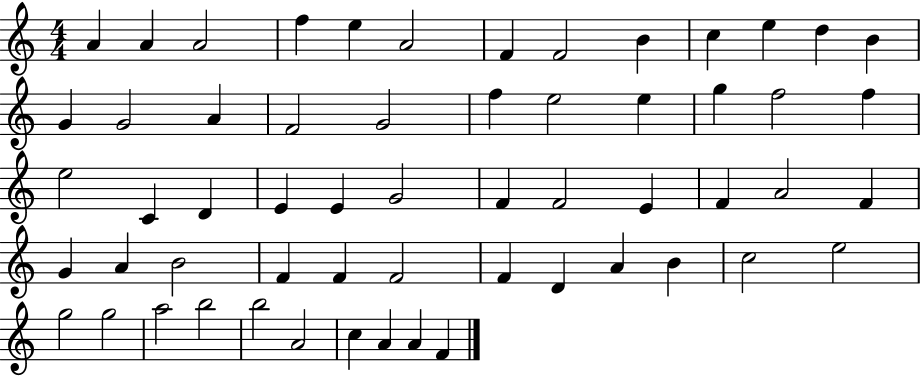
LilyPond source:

{
  \clef treble
  \numericTimeSignature
  \time 4/4
  \key c \major
  a'4 a'4 a'2 | f''4 e''4 a'2 | f'4 f'2 b'4 | c''4 e''4 d''4 b'4 | \break g'4 g'2 a'4 | f'2 g'2 | f''4 e''2 e''4 | g''4 f''2 f''4 | \break e''2 c'4 d'4 | e'4 e'4 g'2 | f'4 f'2 e'4 | f'4 a'2 f'4 | \break g'4 a'4 b'2 | f'4 f'4 f'2 | f'4 d'4 a'4 b'4 | c''2 e''2 | \break g''2 g''2 | a''2 b''2 | b''2 a'2 | c''4 a'4 a'4 f'4 | \break \bar "|."
}